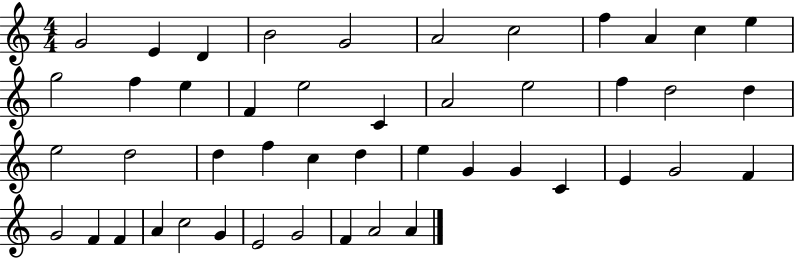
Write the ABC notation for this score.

X:1
T:
M:4/4
L:1/8
K:C
G4 E2 D2 | B4 G4 | A4 c4 | f2 A2 c2 e2 |
g4 f2 e2 | F2 e4 C2 | A4 e4 | f2 d4 d2 |
e4 d4 | d2 f2 c2 d2 | e2 G2 G2 C2 | E2 G4 F2 |
G4 F2 F2 | A2 c4 G2 | E4 G4 | F2 A4 A2 |]